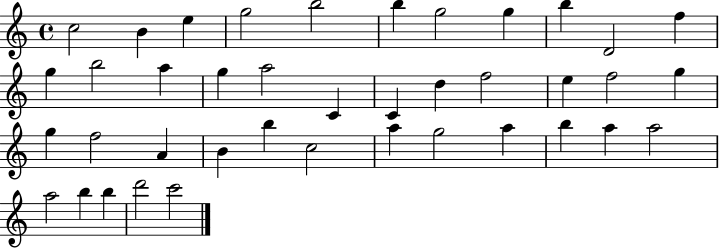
X:1
T:
M:C
L:1/8
K:C
c4 B2 e2 | g4 b4 | b2 g4 g2 | b2 D4 f2 |
g2 b4 a2 | g2 a4 C2 | C2 d2 f4 | e2 f4 g2 |
g2 f4 A2 | B2 b2 c4 | a2 g4 a2 | b2 a2 a4 |
a4 b2 b2 | d'4 c'4 |]